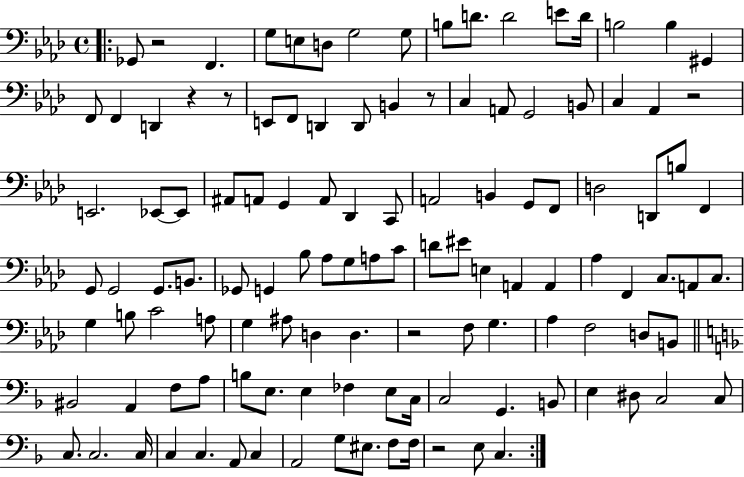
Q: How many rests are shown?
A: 7